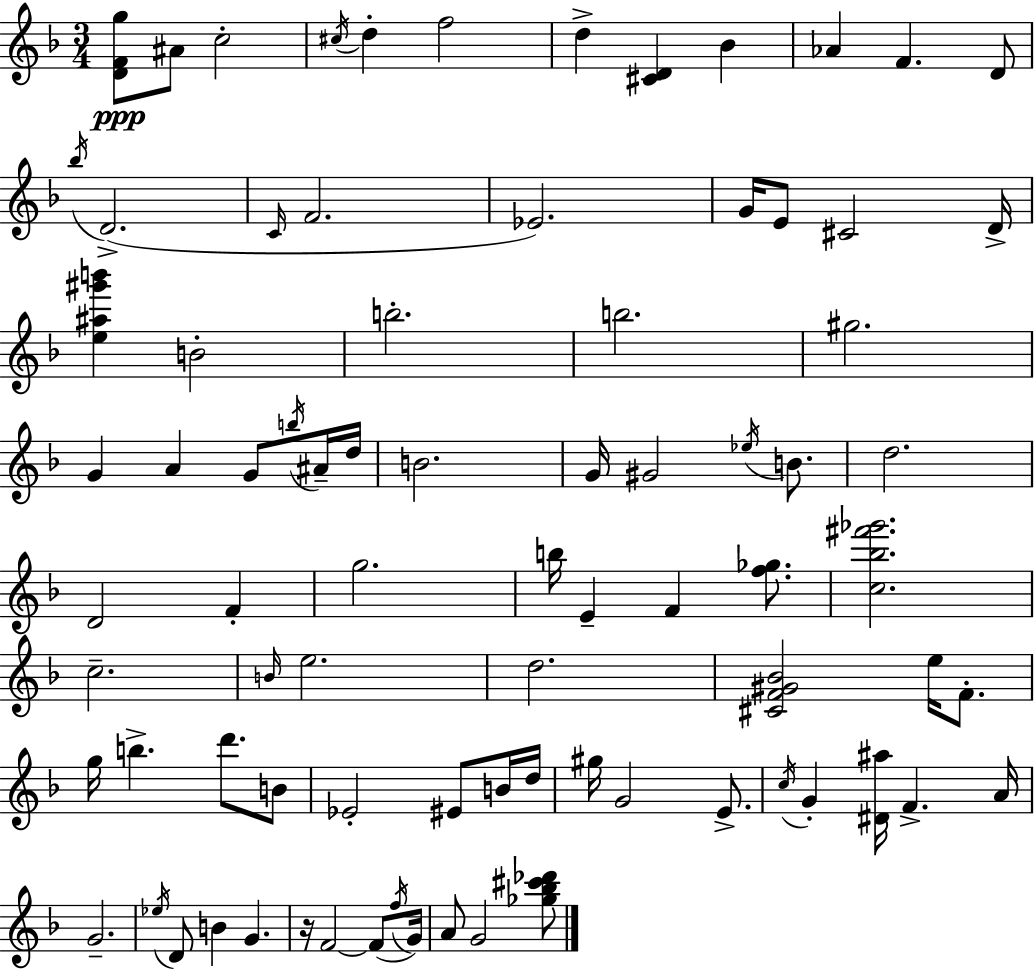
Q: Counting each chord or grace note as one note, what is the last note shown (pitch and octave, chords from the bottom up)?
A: [Gb5,Bb5,C#6,Db6]